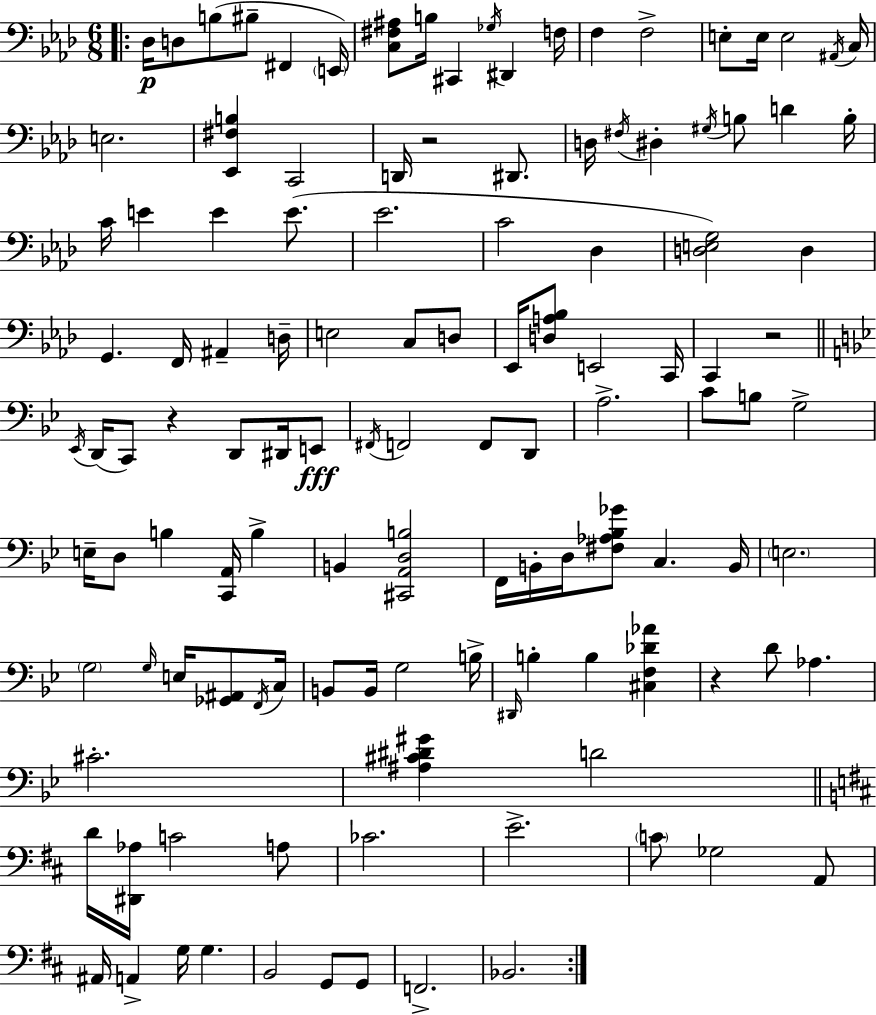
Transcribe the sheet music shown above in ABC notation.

X:1
T:
M:6/8
L:1/8
K:Ab clef=bass
|: !p!D,/2 =D, (=B, !tenuto!^B, ^F,,2 =E,,/2) | [C,^F,^A,] =B,/2 ^C,,2 {/_G,/2} ^D,,2 =F,/2 | F,2 !accent!F,4 | .=E, =E,/2 =E,4 {/^A,,/2} C,/2 |
=E,6 | [E,,^F,=B,]2 C,,4 | =D,,/2 z4 ^D,,3/2 | =D,/2 {/^F,/2} .^D,2 {/^G,/2} =B, =D2 .=B,/2 |
C/2 =E2 =E2 (=E3/2 | E6 | C4 D,2 | [=D,=E,G,]4) =D,2 |
G,,3 F,,/2 !tenuto!^A,,2 !tenuto!=D,/2 | =E,4 C, =D, | E,,/2 [=D,=A,B,] =E,,4 C,,/2 | C,,2 z4 ||
K:Bb clef=bass
{/E,,/2} (D,,/2 C,,) z2 D,, ^D,,/2 !fff!=E,, | {/^F,,/2} =F,,4 =F,, D,, | !accent!A,6 | C =B, !accent!G,4 |
!tenuto!=E,/2 D, =B,2 [C,,A,,]/2 !accent!=B,2 | =B,,2 [^C,,A,,D,=B,]4 | F,,/2 .=B,,/2 D,/2 [^F,_A,_B,_G] C,3 =B,,/2 | =E,6 |
G,4 {G,/2} =E,/2 [_G,,^A,,] {/F,,/2} C,/2 | =B,, =B,,/2 G,4 !accent!=B,/2 | {^D,,/2} .=B,2 =B,2 [^C,F,_D_A]2 | z2 D _A,3 |
.^C6 | [^A,^C^D^G]2 =D4 ||
K:D clef=bass
D/2 [^D,,_A,]/2 =C4 =A, | _C6 | !accent!E6 | =C _G,4 A,, |
^A,,/2 !accent!=A,,2 G,/2 G,3 | B,,4 G,, G,, | !accent!=F,,6 | _B,,6 :|